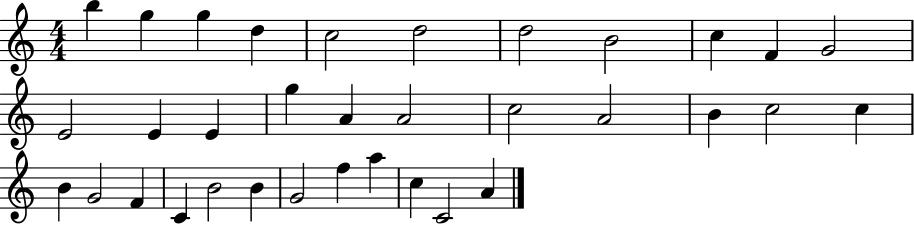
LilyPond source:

{
  \clef treble
  \numericTimeSignature
  \time 4/4
  \key c \major
  b''4 g''4 g''4 d''4 | c''2 d''2 | d''2 b'2 | c''4 f'4 g'2 | \break e'2 e'4 e'4 | g''4 a'4 a'2 | c''2 a'2 | b'4 c''2 c''4 | \break b'4 g'2 f'4 | c'4 b'2 b'4 | g'2 f''4 a''4 | c''4 c'2 a'4 | \break \bar "|."
}